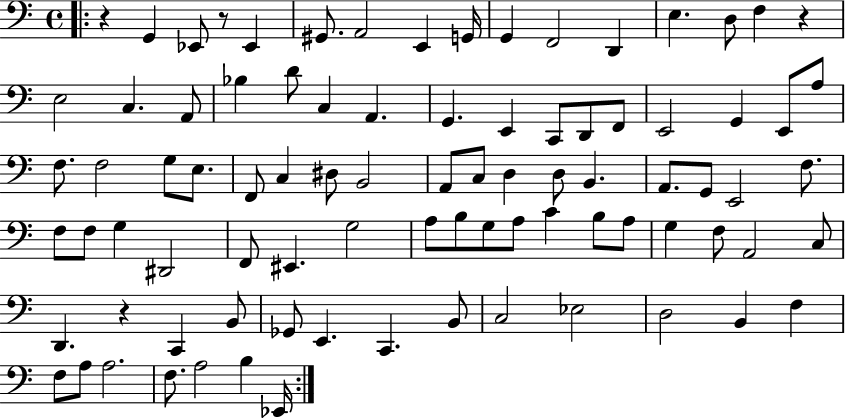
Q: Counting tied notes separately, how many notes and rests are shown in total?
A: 87